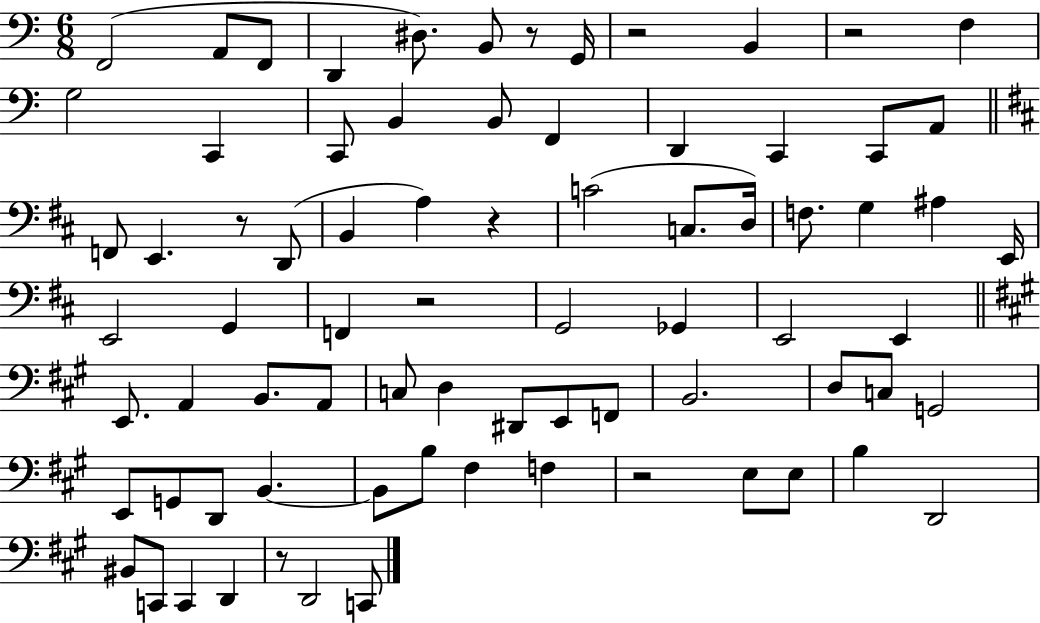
{
  \clef bass
  \numericTimeSignature
  \time 6/8
  \key c \major
  f,2( a,8 f,8 | d,4 dis8.) b,8 r8 g,16 | r2 b,4 | r2 f4 | \break g2 c,4 | c,8 b,4 b,8 f,4 | d,4 c,4 c,8 a,8 | \bar "||" \break \key d \major f,8 e,4. r8 d,8( | b,4 a4) r4 | c'2( c8. d16) | f8. g4 ais4 e,16 | \break e,2 g,4 | f,4 r2 | g,2 ges,4 | e,2 e,4 | \break \bar "||" \break \key a \major e,8. a,4 b,8. a,8 | c8 d4 dis,8 e,8 f,8 | b,2. | d8 c8 g,2 | \break e,8 g,8 d,8 b,4.~ | b,8 b8 fis4 f4 | r2 e8 e8 | b4 d,2 | \break bis,8 c,8 c,4 d,4 | r8 d,2 c,8 | \bar "|."
}